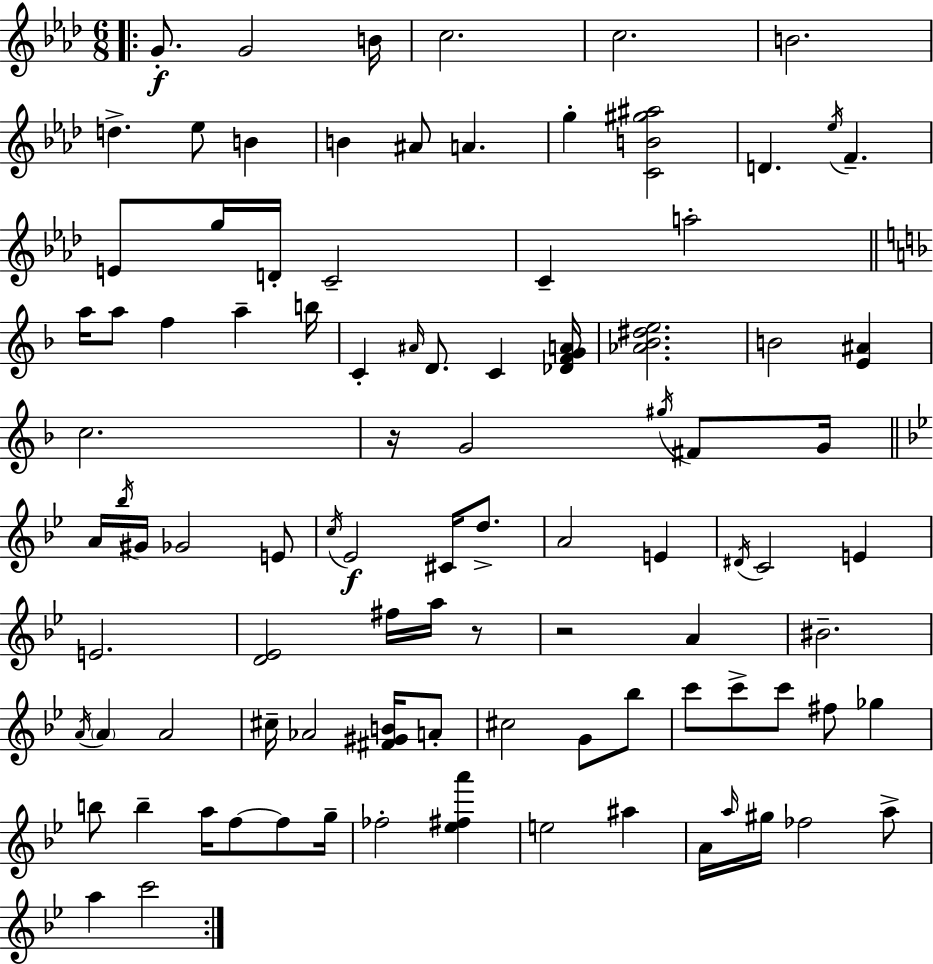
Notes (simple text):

G4/e. G4/h B4/s C5/h. C5/h. B4/h. D5/q. Eb5/e B4/q B4/q A#4/e A4/q. G5/q [C4,B4,G#5,A#5]/h D4/q. {Eb5/s} F4/q. E4/e G5/s D4/s C4/h C4/q A5/h A5/s A5/e F5/q A5/q B5/s C4/q {A#4/s} D4/e. C4/q [Db4,F4,G4,A4]/s [Ab4,Bb4,D#5,E5]/h. B4/h [E4,A#4]/q C5/h. R/s G4/h {G#5/s} F#4/e G4/s A4/s {Bb5/s} G#4/s Gb4/h E4/e {C5/s} Eb4/h C#4/s D5/e. A4/h E4/q {D#4/s} C4/h E4/q E4/h. [D4,Eb4]/h F#5/s A5/s R/e R/h A4/q B#4/h. {A4/s} A4/q A4/h C#5/s Ab4/h [F#4,G#4,B4]/s A4/e C#5/h G4/e Bb5/e C6/e C6/e C6/e F#5/e Gb5/q B5/e B5/q A5/s F5/e F5/e G5/s Fb5/h [Eb5,F#5,A6]/q E5/h A#5/q A4/s {A5/s} G#5/s Fb5/h A5/e A5/q C6/h